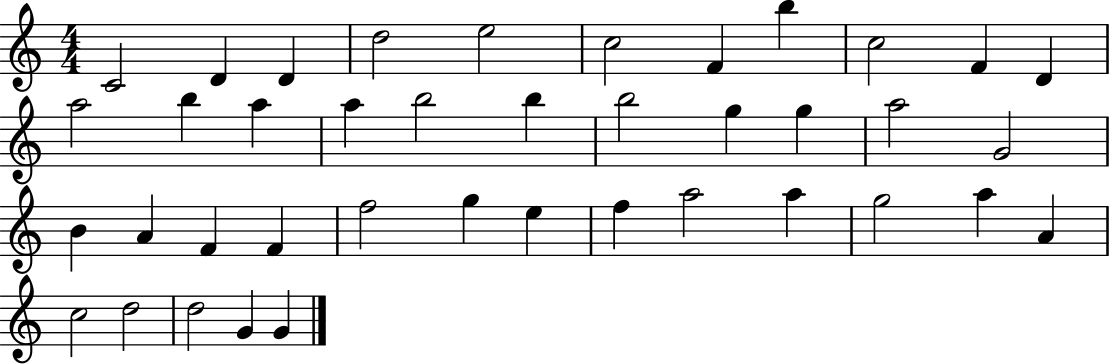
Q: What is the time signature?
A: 4/4